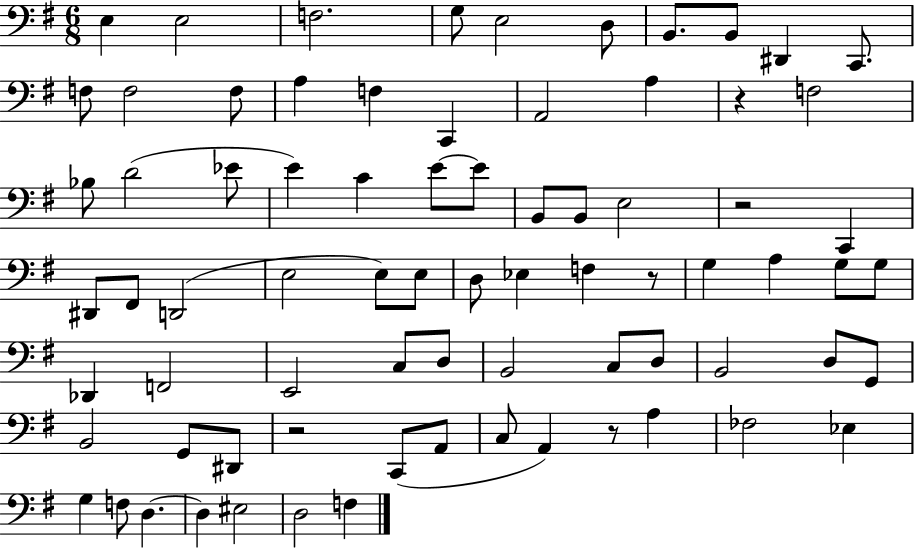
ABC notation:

X:1
T:
M:6/8
L:1/8
K:G clef=bass
E,2 E,4 | =F,6 | G, E,4 D, | B,,3/2 B,, ^D,,2 C,,3/2 |
=F, =F,4 =F, | A,2 =F,2 C,,2 | A,,4 A,2 | z2 =F,4 |
_B, (D4 _E | E2) C2 E- E | B,, B,, E,4 | z4 C,,2 |
^D,, F,, (=D,,4 | E,4 E,) E, | D, _E,2 =F,2 z | G,2 A,2 G, G, |
_D,,2 =F,,4 | E,,4 C, D, | B,,4 C, D, | B,,4 D, G,, |
B,,4 G,, ^D,, | z4 (C,, A,, | C, A,,2) z A,2 | _F,4 _E,2 |
G,2 =F, D,3- | D,2 ^E,4 | D,4 =F,2 |]